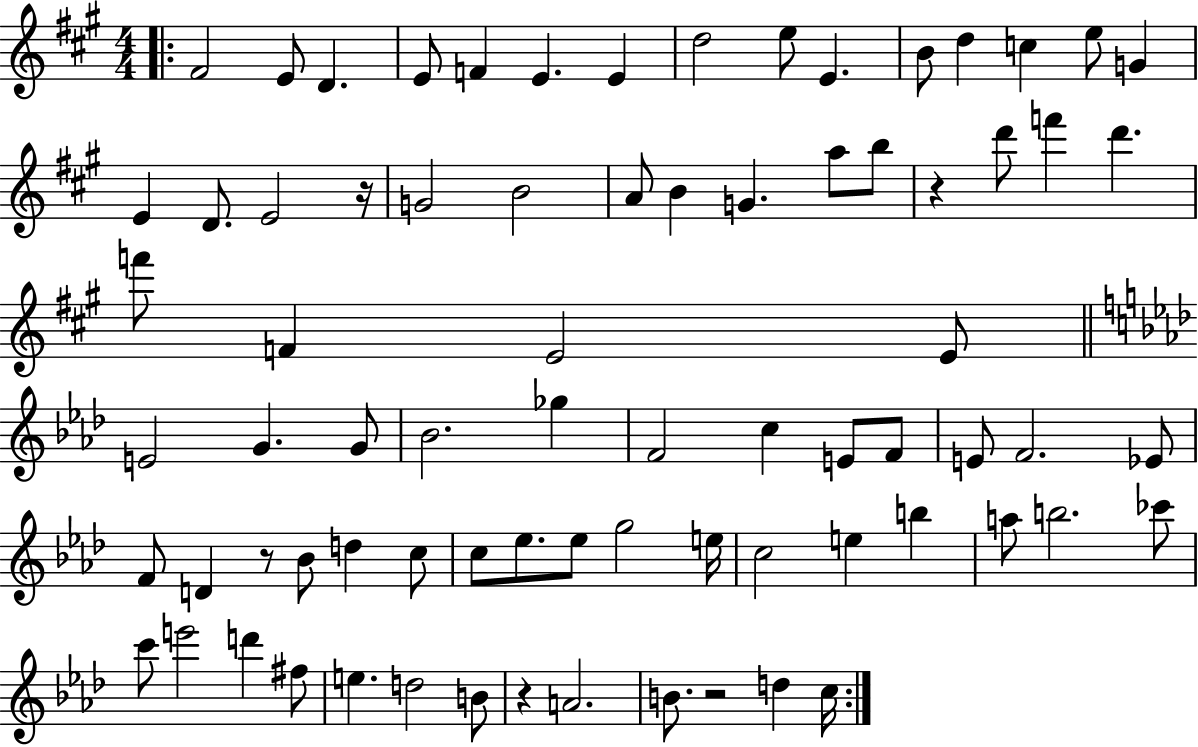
{
  \clef treble
  \numericTimeSignature
  \time 4/4
  \key a \major
  \repeat volta 2 { \bar ".|:" fis'2 e'8 d'4. | e'8 f'4 e'4. e'4 | d''2 e''8 e'4. | b'8 d''4 c''4 e''8 g'4 | \break e'4 d'8. e'2 r16 | g'2 b'2 | a'8 b'4 g'4. a''8 b''8 | r4 d'''8 f'''4 d'''4. | \break f'''8 f'4 e'2 e'8 | \bar "||" \break \key f \minor e'2 g'4. g'8 | bes'2. ges''4 | f'2 c''4 e'8 f'8 | e'8 f'2. ees'8 | \break f'8 d'4 r8 bes'8 d''4 c''8 | c''8 ees''8. ees''8 g''2 e''16 | c''2 e''4 b''4 | a''8 b''2. ces'''8 | \break c'''8 e'''2 d'''4 fis''8 | e''4. d''2 b'8 | r4 a'2. | b'8. r2 d''4 c''16 | \break }
}